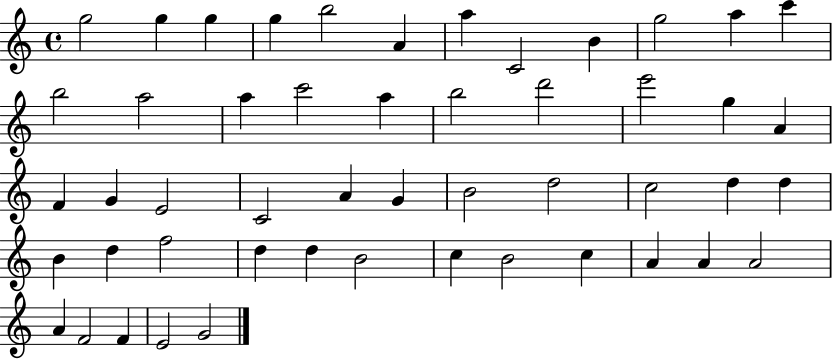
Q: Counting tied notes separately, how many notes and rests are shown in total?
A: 50